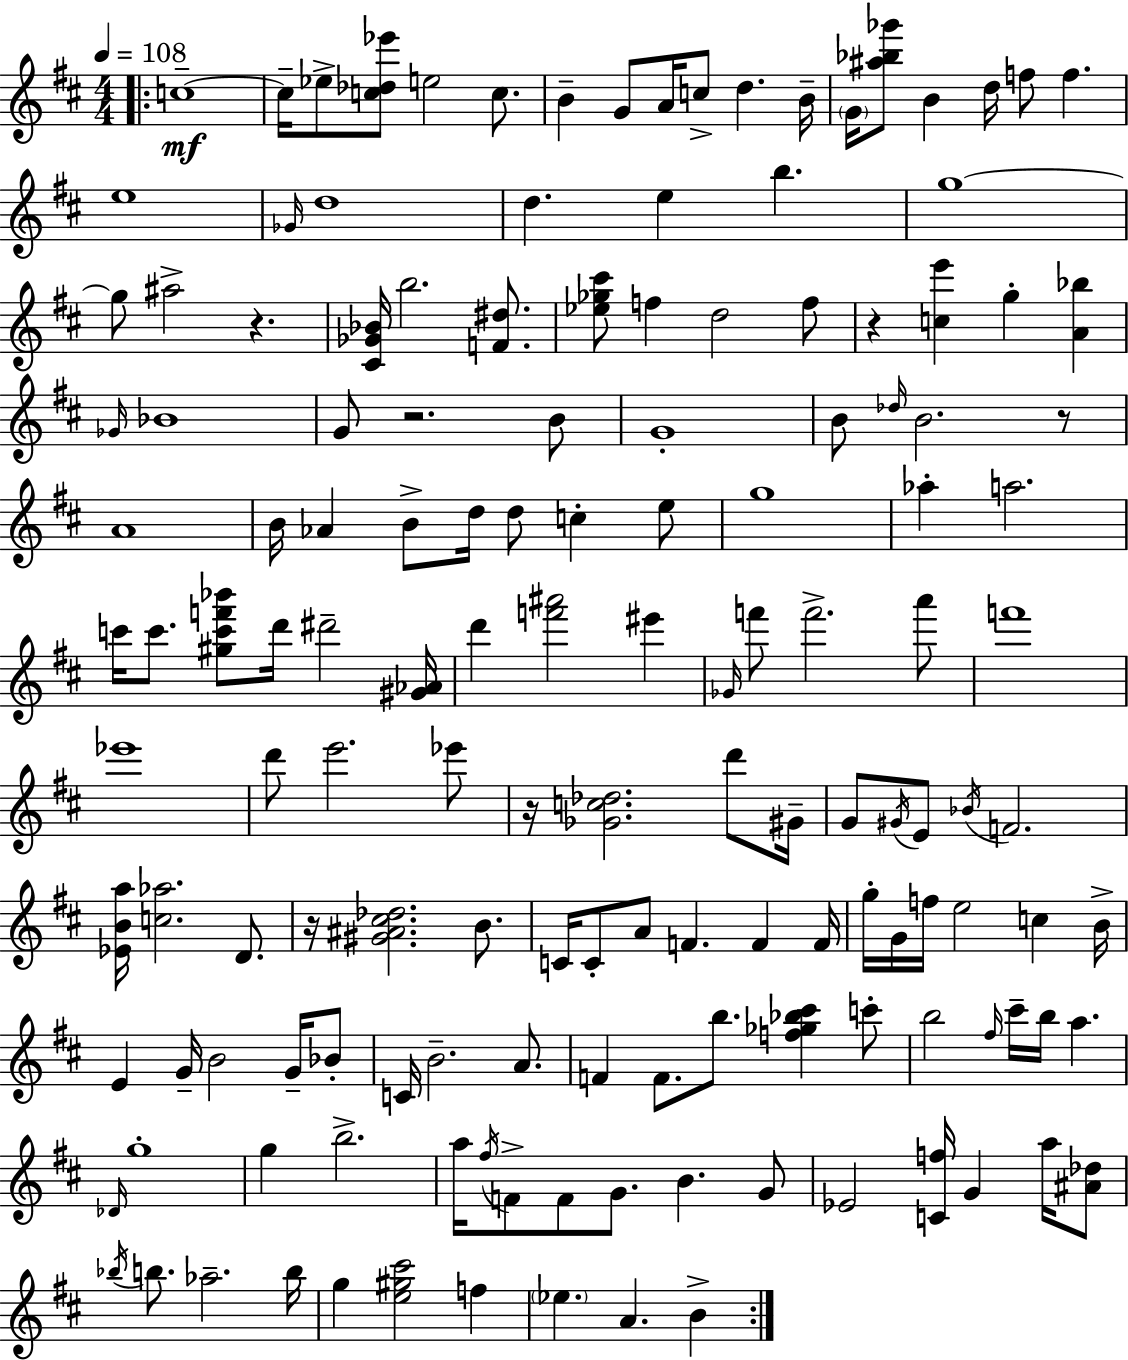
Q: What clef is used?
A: treble